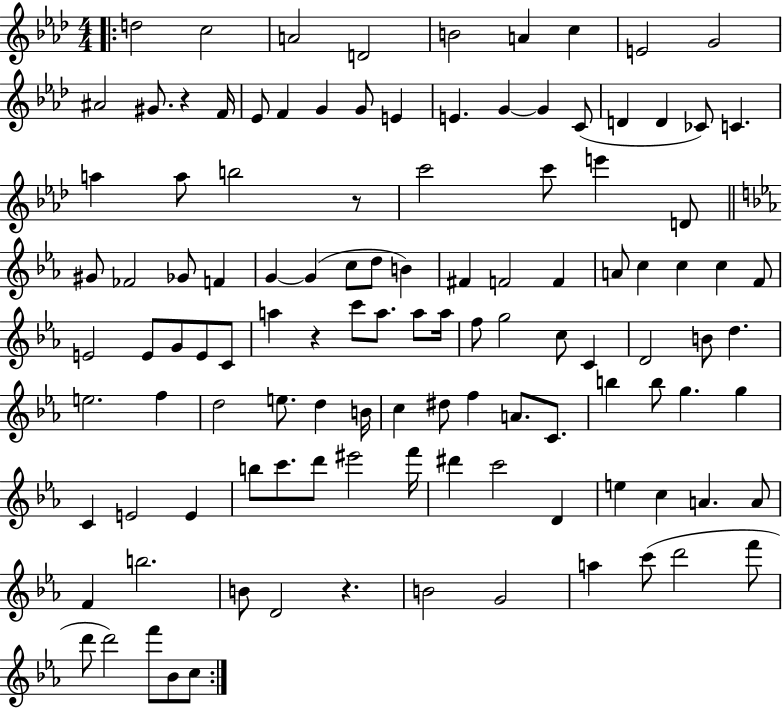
{
  \clef treble
  \numericTimeSignature
  \time 4/4
  \key aes \major
  \repeat volta 2 { \bar ".|:" d''2 c''2 | a'2 d'2 | b'2 a'4 c''4 | e'2 g'2 | \break ais'2 gis'8. r4 f'16 | ees'8 f'4 g'4 g'8 e'4 | e'4. g'4~ g'4 c'8( | d'4 d'4 ces'8) c'4. | \break a''4 a''8 b''2 r8 | c'''2 c'''8 e'''4 d'8 | \bar "||" \break \key ees \major gis'8 fes'2 ges'8 f'4 | g'4~ g'4( c''8 d''8 b'4) | fis'4 f'2 f'4 | a'8 c''4 c''4 c''4 f'8 | \break e'2 e'8 g'8 e'8 c'8 | a''4 r4 c'''8 a''8. a''8 a''16 | f''8 g''2 c''8 c'4 | d'2 b'8 d''4. | \break e''2. f''4 | d''2 e''8. d''4 b'16 | c''4 dis''8 f''4 a'8. c'8. | b''4 b''8 g''4. g''4 | \break c'4 e'2 e'4 | b''8 c'''8. d'''8 eis'''2 f'''16 | dis'''4 c'''2 d'4 | e''4 c''4 a'4. a'8 | \break f'4 b''2. | b'8 d'2 r4. | b'2 g'2 | a''4 c'''8( d'''2 f'''8 | \break d'''8 d'''2) f'''8 bes'8 c''8 | }
}